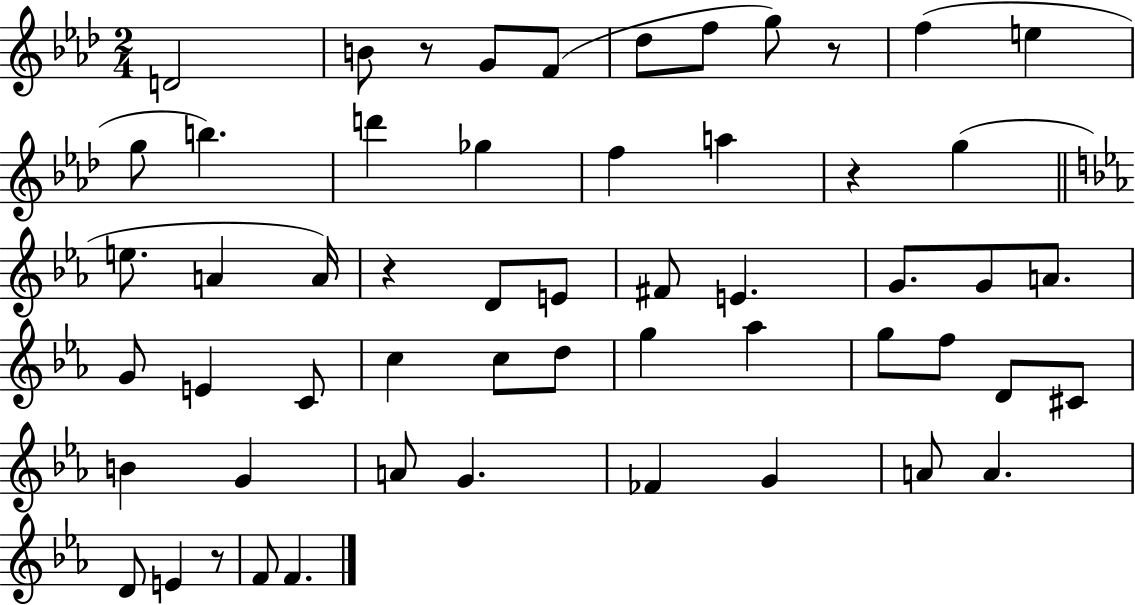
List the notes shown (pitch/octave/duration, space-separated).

D4/h B4/e R/e G4/e F4/e Db5/e F5/e G5/e R/e F5/q E5/q G5/e B5/q. D6/q Gb5/q F5/q A5/q R/q G5/q E5/e. A4/q A4/s R/q D4/e E4/e F#4/e E4/q. G4/e. G4/e A4/e. G4/e E4/q C4/e C5/q C5/e D5/e G5/q Ab5/q G5/e F5/e D4/e C#4/e B4/q G4/q A4/e G4/q. Fb4/q G4/q A4/e A4/q. D4/e E4/q R/e F4/e F4/q.